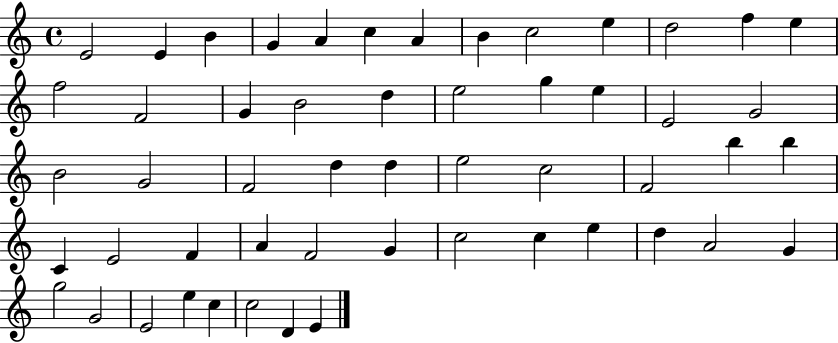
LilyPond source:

{
  \clef treble
  \time 4/4
  \defaultTimeSignature
  \key c \major
  e'2 e'4 b'4 | g'4 a'4 c''4 a'4 | b'4 c''2 e''4 | d''2 f''4 e''4 | \break f''2 f'2 | g'4 b'2 d''4 | e''2 g''4 e''4 | e'2 g'2 | \break b'2 g'2 | f'2 d''4 d''4 | e''2 c''2 | f'2 b''4 b''4 | \break c'4 e'2 f'4 | a'4 f'2 g'4 | c''2 c''4 e''4 | d''4 a'2 g'4 | \break g''2 g'2 | e'2 e''4 c''4 | c''2 d'4 e'4 | \bar "|."
}